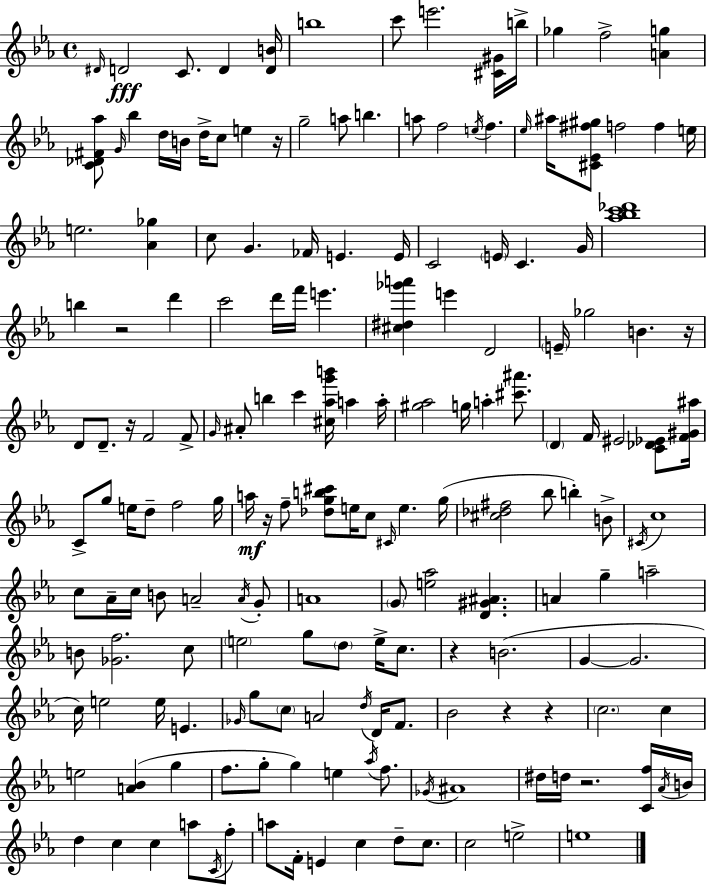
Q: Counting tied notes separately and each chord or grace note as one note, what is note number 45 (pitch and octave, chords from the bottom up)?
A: G4